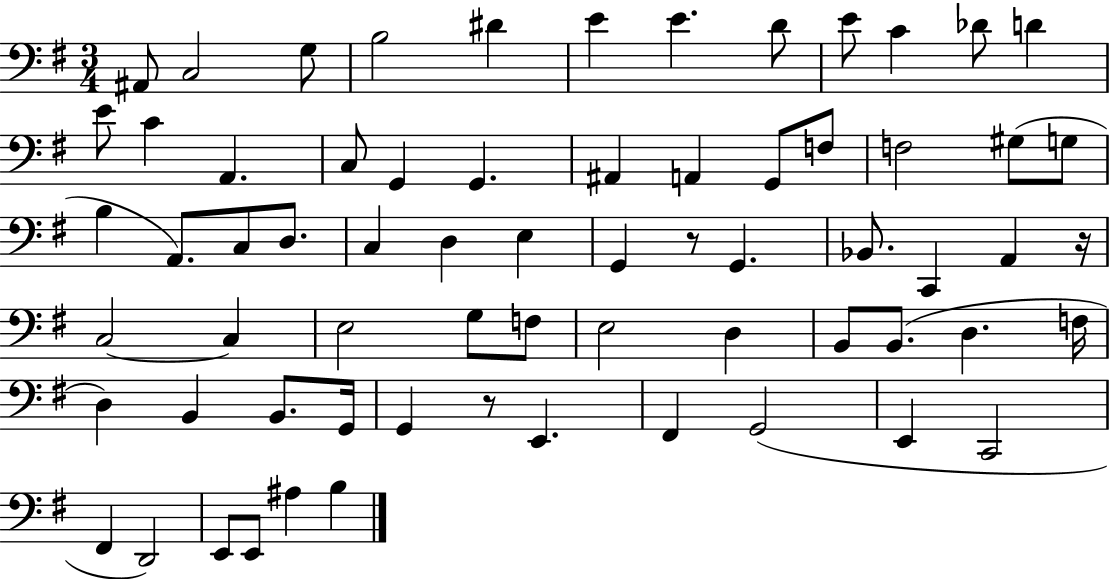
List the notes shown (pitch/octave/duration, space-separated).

A#2/e C3/h G3/e B3/h D#4/q E4/q E4/q. D4/e E4/e C4/q Db4/e D4/q E4/e C4/q A2/q. C3/e G2/q G2/q. A#2/q A2/q G2/e F3/e F3/h G#3/e G3/e B3/q A2/e. C3/e D3/e. C3/q D3/q E3/q G2/q R/e G2/q. Bb2/e. C2/q A2/q R/s C3/h C3/q E3/h G3/e F3/e E3/h D3/q B2/e B2/e. D3/q. F3/s D3/q B2/q B2/e. G2/s G2/q R/e E2/q. F#2/q G2/h E2/q C2/h F#2/q D2/h E2/e E2/e A#3/q B3/q